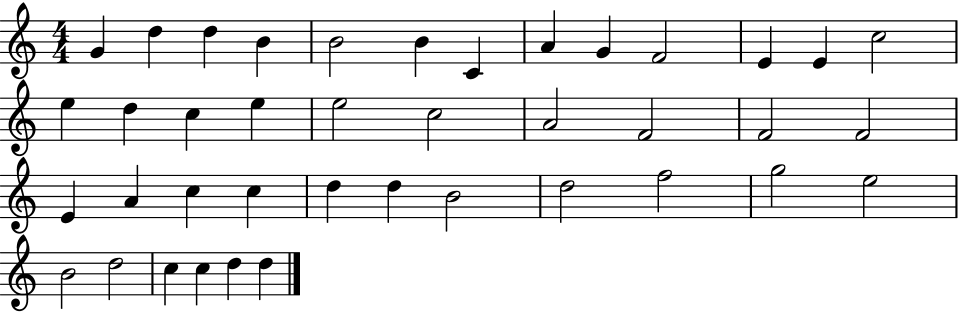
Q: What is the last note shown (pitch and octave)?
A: D5